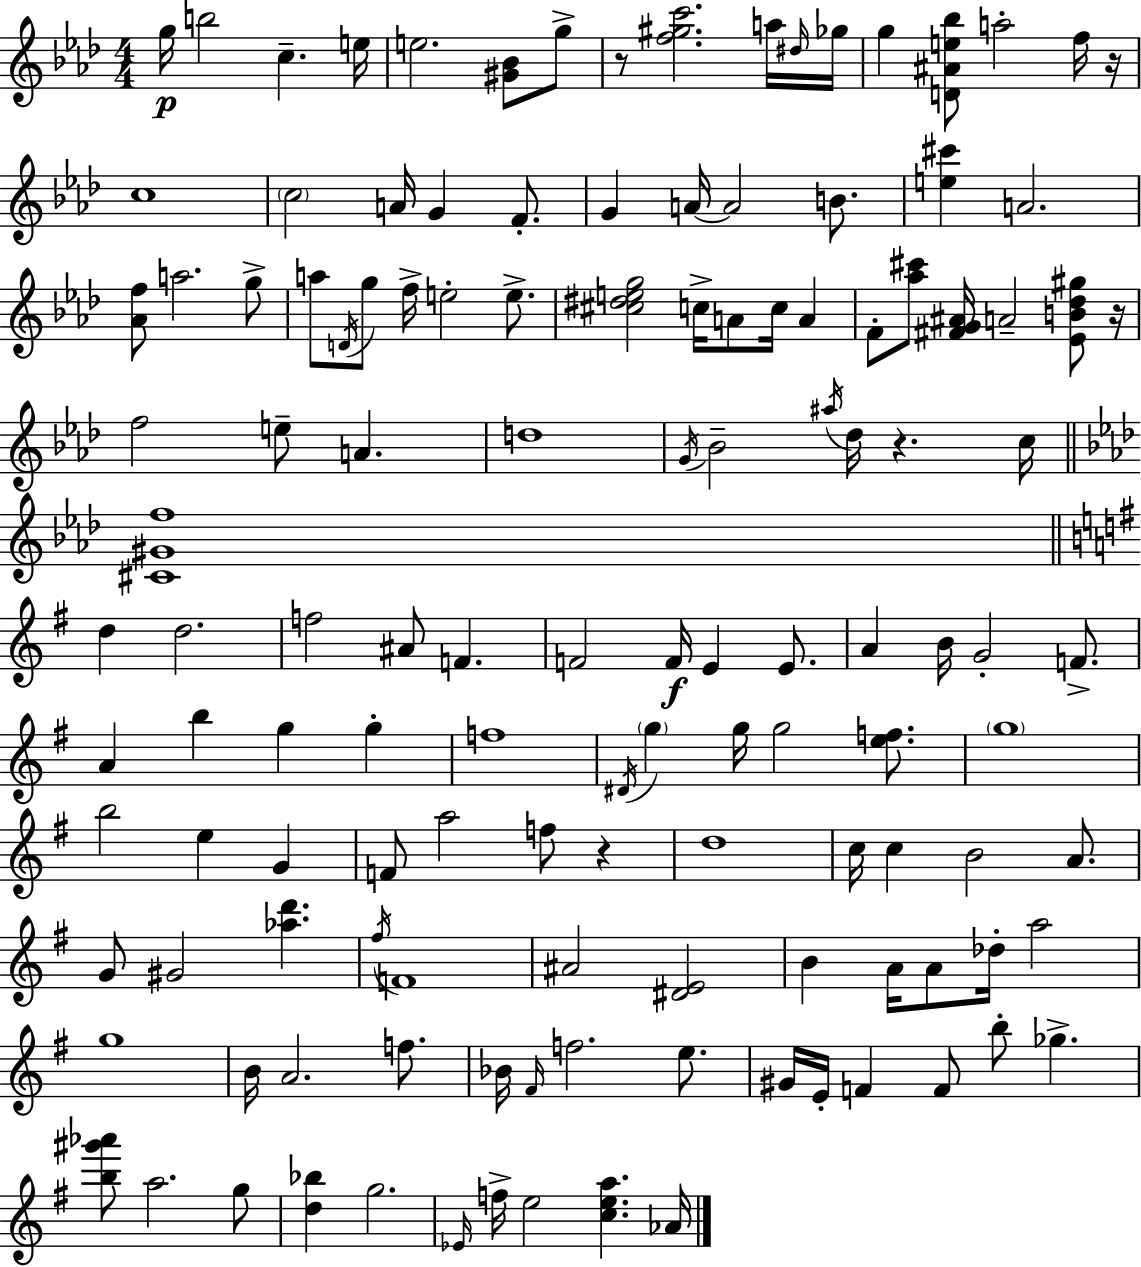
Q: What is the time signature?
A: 4/4